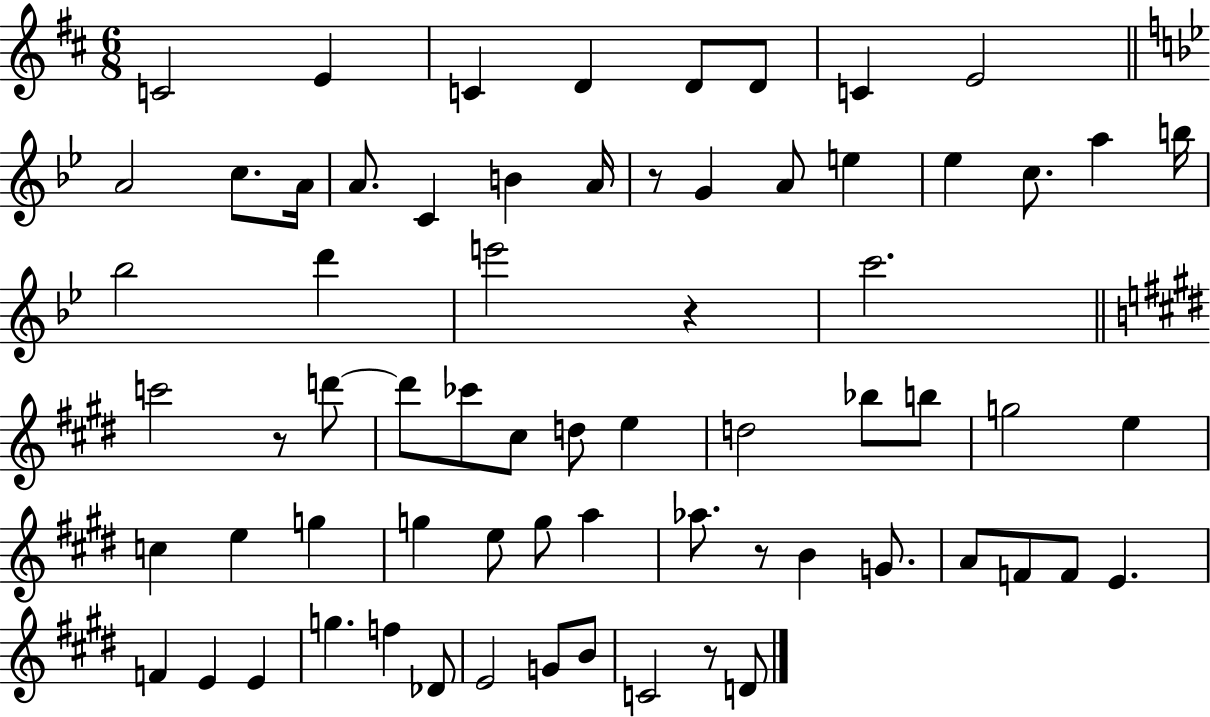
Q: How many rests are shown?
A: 5